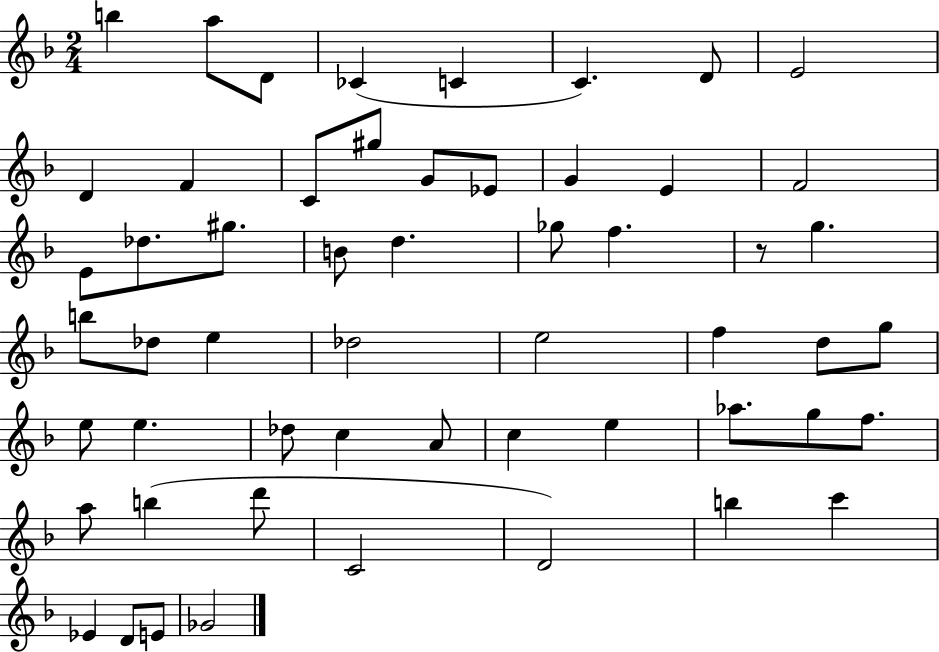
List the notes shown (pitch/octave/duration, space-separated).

B5/q A5/e D4/e Cb4/q C4/q C4/q. D4/e E4/h D4/q F4/q C4/e G#5/e G4/e Eb4/e G4/q E4/q F4/h E4/e Db5/e. G#5/e. B4/e D5/q. Gb5/e F5/q. R/e G5/q. B5/e Db5/e E5/q Db5/h E5/h F5/q D5/e G5/e E5/e E5/q. Db5/e C5/q A4/e C5/q E5/q Ab5/e. G5/e F5/e. A5/e B5/q D6/e C4/h D4/h B5/q C6/q Eb4/q D4/e E4/e Gb4/h